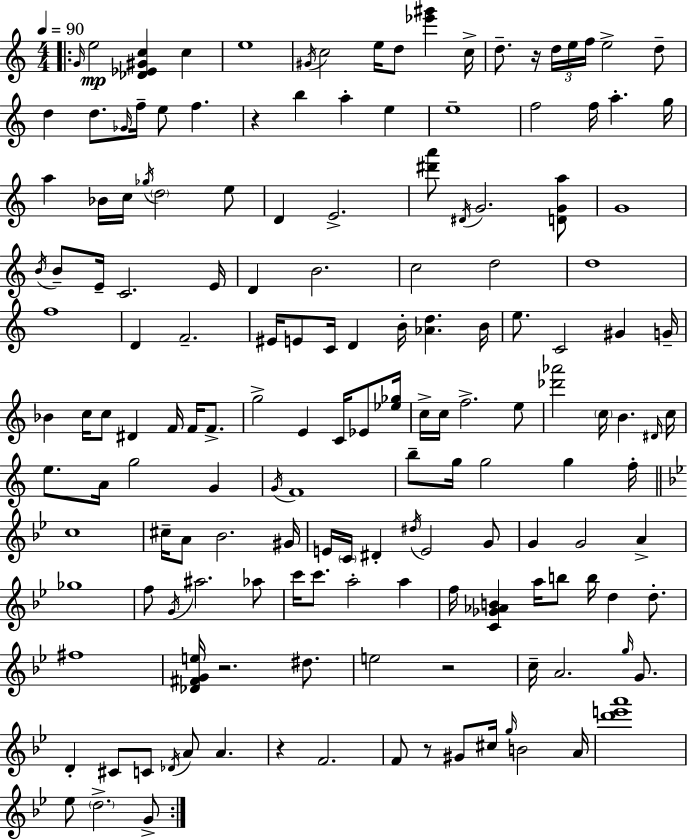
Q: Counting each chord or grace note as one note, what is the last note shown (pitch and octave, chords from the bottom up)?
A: G4